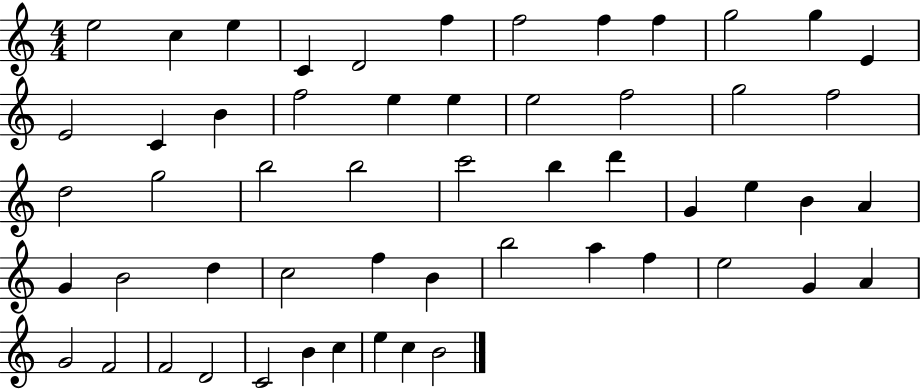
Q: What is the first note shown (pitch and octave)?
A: E5